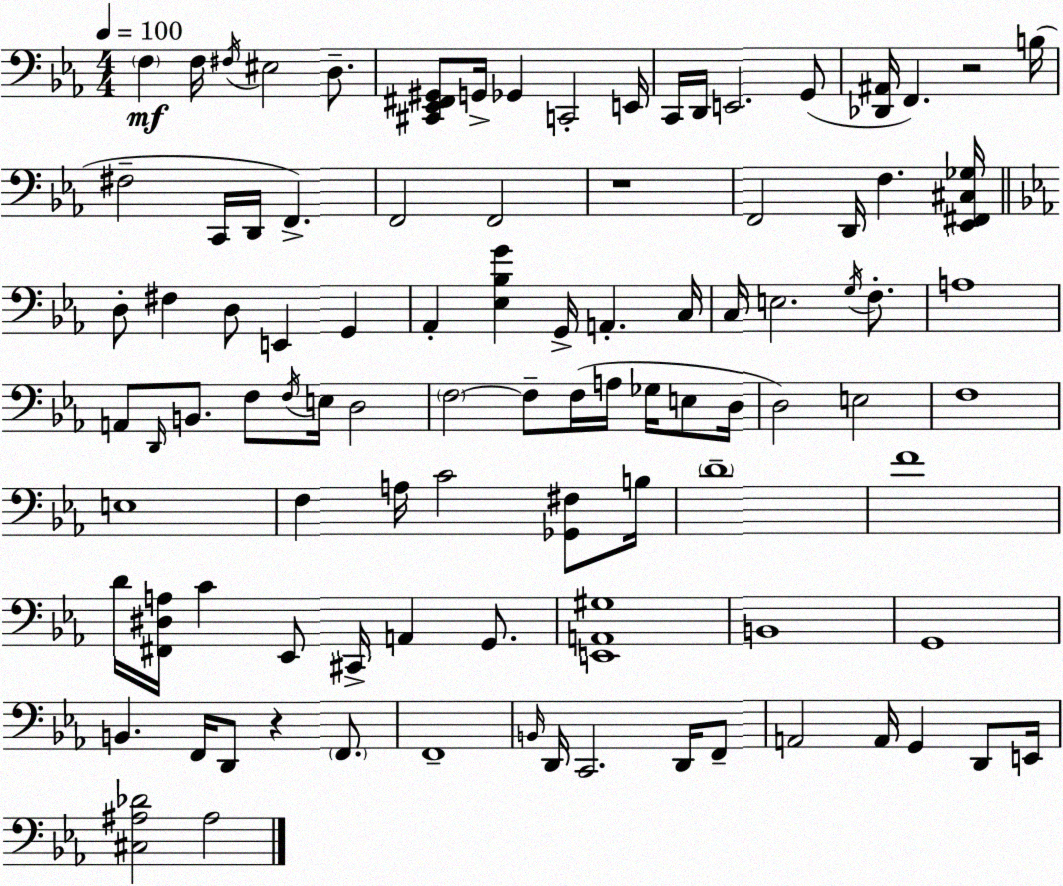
X:1
T:
M:4/4
L:1/8
Q:1/4=100
K:Eb clef=bass
!mf!F,2 F,/2 {/^F,/2} ^E,4 !tenuto!D,3/2 | [^C,,E,,^F,,^G,,] !accent!=G,,/2 _G,,2 .=C,,4 =E,,/2 | C,,/2 D,,/2 =E,,6 (G,, | [_D,,^A,,]/2 F,,3) z4 (=B,/2 |
!tenuto!^F,4 C,,/2 D,,/2 !accent!=F,,3) | F,,4 F,,4 | z8 | F,,4 D,,/2 F,3 [E,,^F,,^C,_G,]/2 ||
K:Eb clef=bass
.D, ^F,2 D, =E,,2 G,,2 | .A,,2 [E,B,G]2 !accent!G,,/2 .=A,,3 C,/2 | C,/2 =E,6 {/G,/2} .F,3/2 | =A,8 |
=A,, {D,,/2} =B,,3/2 F, {/F,/2} =E,/2 D,4 | F,4- !tenuto!F, (F,/2 =A,/2 _G,/2 =E, D,/2 | D,4) =E,4 | F,8 |
=E,8 | F,2 =A,/2 C4 [_G,,^F,] =B,/2 | !tenuto!D8 | F8 |
D/2 [^F,,^D,=A,]/2 C2 E,, !accent!^C,,/2 =A,,2 G,,3/2 | [=E,,=A,,^G,]8 | =B,,8 | G,,8 |
=B,,3 F,,/2 D,, z2 F,,3/2 | !tenuto!F,,8 | {=B,,/2} D,,/2 C,,6 D,,/2 !tenuto!F,, | =A,,4 =A,,/2 G,,2 D,, =E,,/2 |
[^C,^A,_D]4 ^A,4 |]